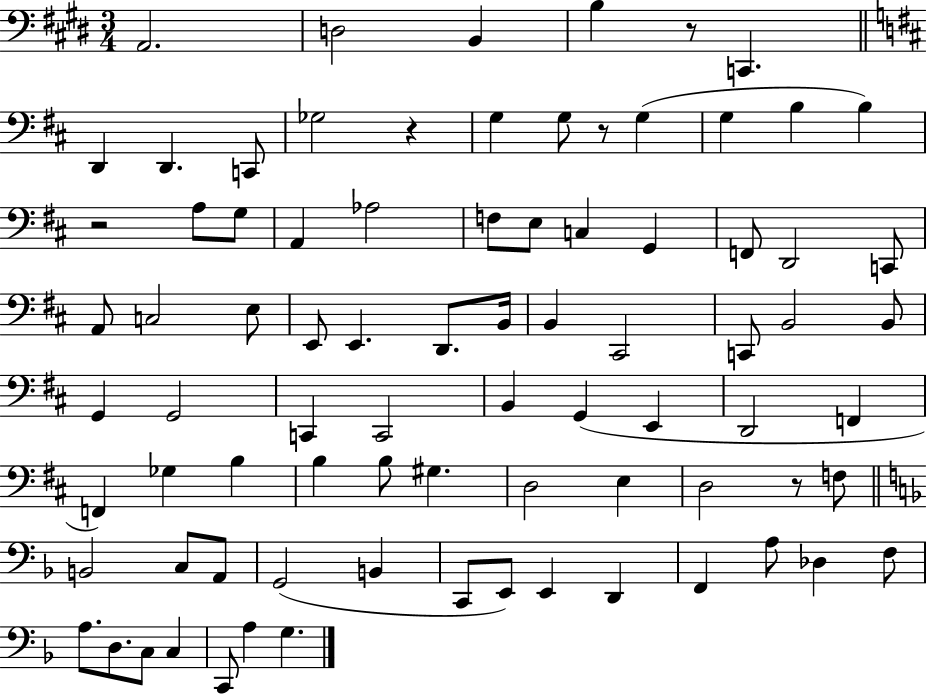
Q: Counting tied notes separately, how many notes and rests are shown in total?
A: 82